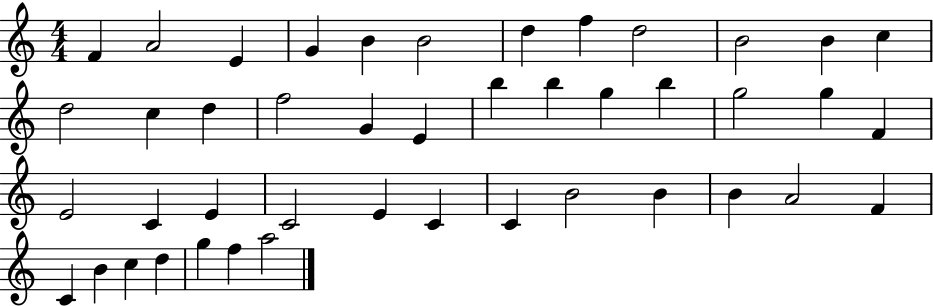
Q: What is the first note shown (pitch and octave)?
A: F4